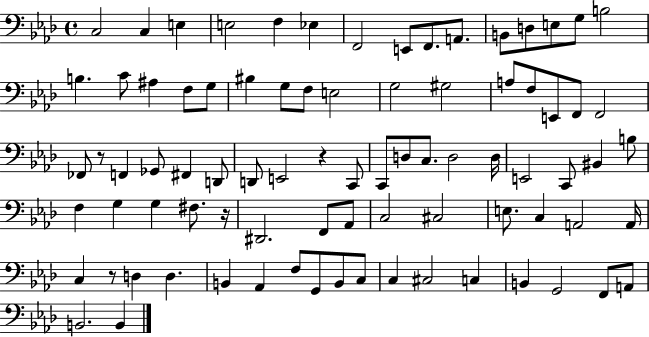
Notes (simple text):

C3/h C3/q E3/q E3/h F3/q Eb3/q F2/h E2/e F2/e. A2/e. B2/e D3/e E3/e G3/e B3/h B3/q. C4/e A#3/q F3/e G3/e B#3/q G3/e F3/e E3/h G3/h G#3/h A3/e F3/e E2/e F2/e F2/h Fb2/e R/e F2/q Gb2/e F#2/q D2/e D2/e E2/h R/q C2/e C2/e D3/e C3/e. D3/h D3/s E2/h C2/e B#2/q B3/e F3/q G3/q G3/q F#3/e. R/s D#2/h. F2/e Ab2/e C3/h C#3/h E3/e. C3/q A2/h A2/s C3/q R/e D3/q D3/q. B2/q Ab2/q F3/e G2/e B2/e C3/e C3/q C#3/h C3/q B2/q G2/h F2/e A2/e B2/h. B2/q